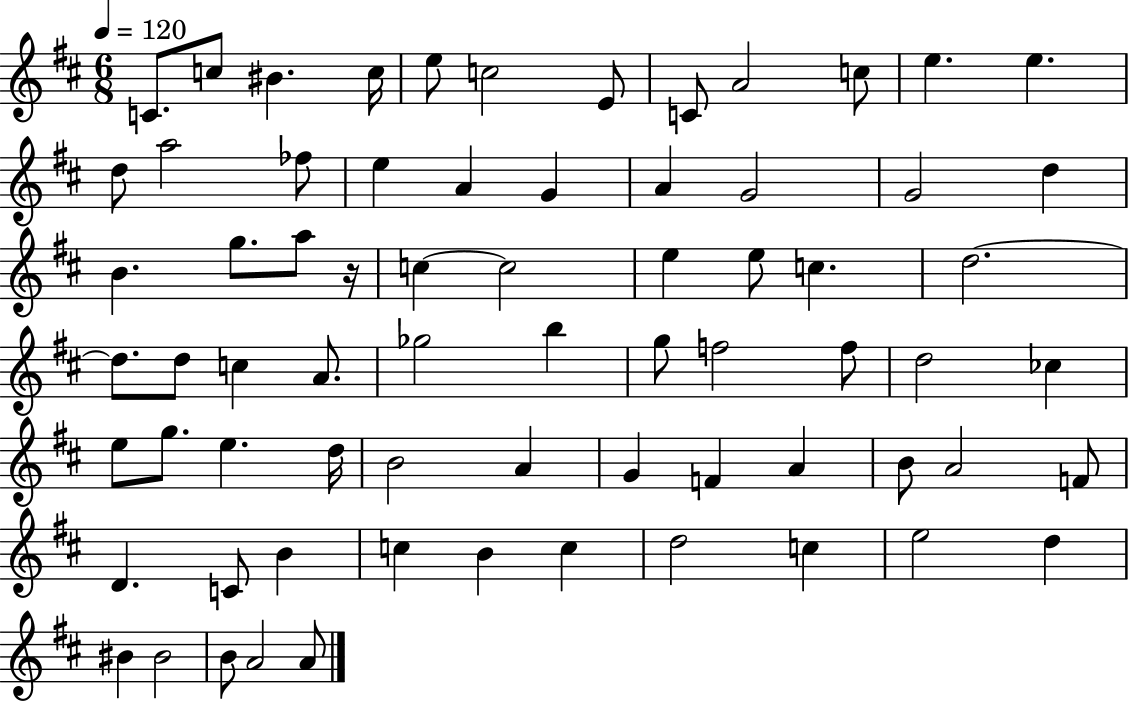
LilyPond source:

{
  \clef treble
  \numericTimeSignature
  \time 6/8
  \key d \major
  \tempo 4 = 120
  c'8. c''8 bis'4. c''16 | e''8 c''2 e'8 | c'8 a'2 c''8 | e''4. e''4. | \break d''8 a''2 fes''8 | e''4 a'4 g'4 | a'4 g'2 | g'2 d''4 | \break b'4. g''8. a''8 r16 | c''4~ c''2 | e''4 e''8 c''4. | d''2.~ | \break d''8. d''8 c''4 a'8. | ges''2 b''4 | g''8 f''2 f''8 | d''2 ces''4 | \break e''8 g''8. e''4. d''16 | b'2 a'4 | g'4 f'4 a'4 | b'8 a'2 f'8 | \break d'4. c'8 b'4 | c''4 b'4 c''4 | d''2 c''4 | e''2 d''4 | \break bis'4 bis'2 | b'8 a'2 a'8 | \bar "|."
}